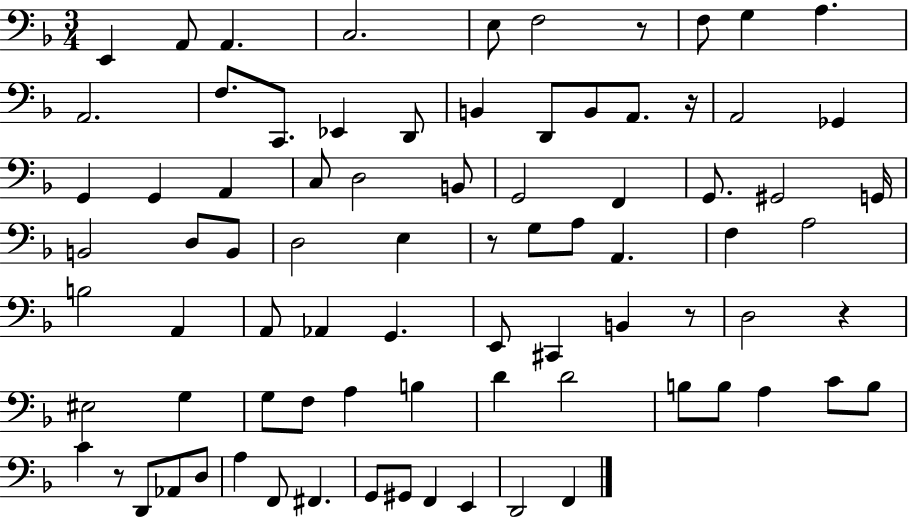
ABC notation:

X:1
T:
M:3/4
L:1/8
K:F clef=bass
E,,2 A,, A,,3 | C,6 | E, F,4 z | F, G,2 A,3 |
A,,6 | F,3/2 C,,3/2 _E,,2 D,, | =B,,2 D,, =B,, A,,3/2 z/2 | A,,4 _G,,2 |
G,,2 G,,2 A,,2 | C, D,4 =B,, | G,,4 F,,2 | G,,3/2 ^G,,4 =G,,/2 |
=B,,4 D, =B,, | D,4 E,2 | z G, A, A,,3 | F,2 A,4 |
=B,4 A,,2 | A,, _A,,2 G,,3 | E,, ^C,,2 =B,,2 z | D,4 z2 |
^E,4 G,2 | G, F, A,2 =B,2 | D2 D4 | =B, =B, A,2 C =B, |
C2 z D,, _A,, D, | A,2 F,, ^F,,3 | G,, ^G,, F,,2 E,,2 | D,,4 F,,2 |]